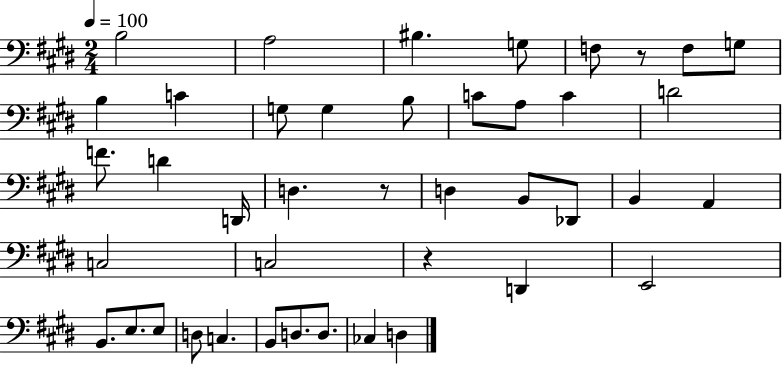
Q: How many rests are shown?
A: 3